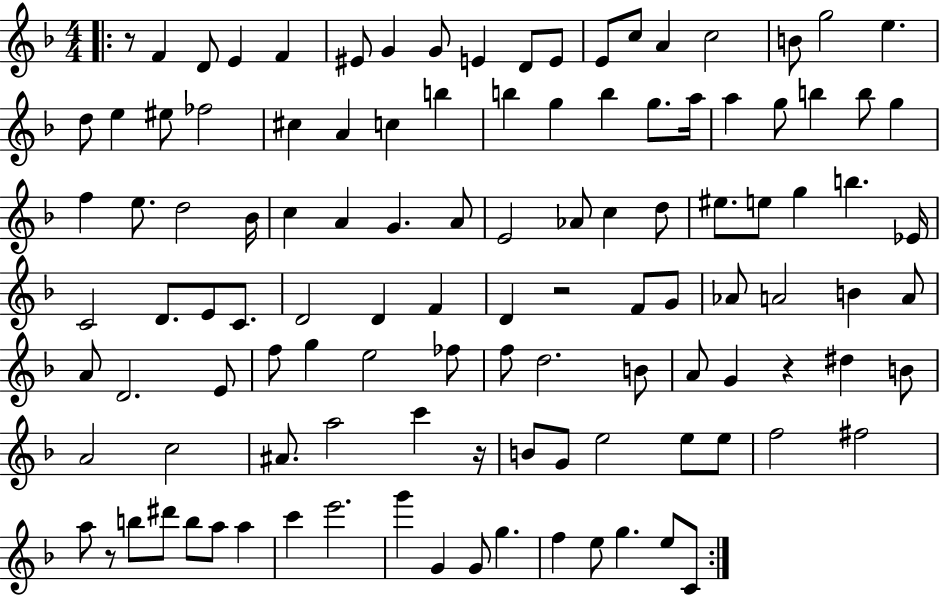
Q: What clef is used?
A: treble